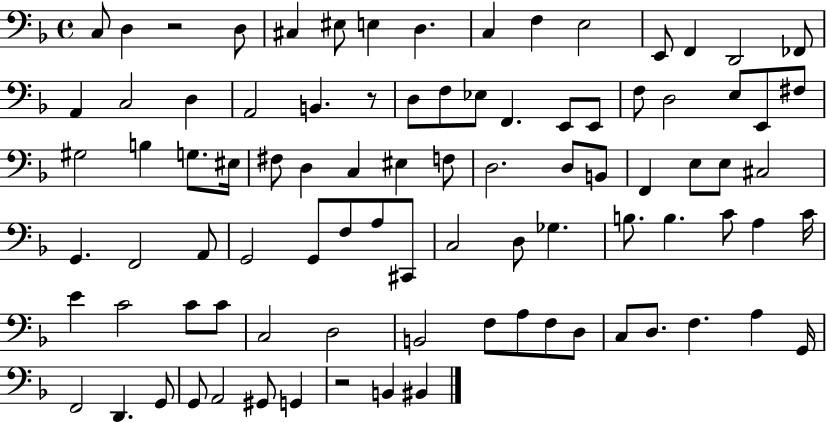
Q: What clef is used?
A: bass